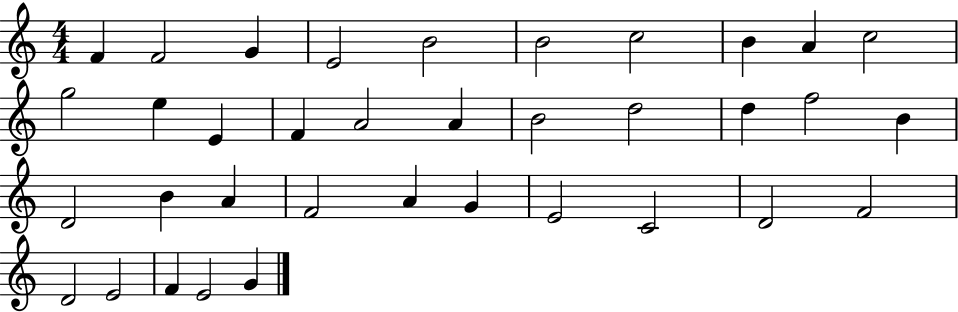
{
  \clef treble
  \numericTimeSignature
  \time 4/4
  \key c \major
  f'4 f'2 g'4 | e'2 b'2 | b'2 c''2 | b'4 a'4 c''2 | \break g''2 e''4 e'4 | f'4 a'2 a'4 | b'2 d''2 | d''4 f''2 b'4 | \break d'2 b'4 a'4 | f'2 a'4 g'4 | e'2 c'2 | d'2 f'2 | \break d'2 e'2 | f'4 e'2 g'4 | \bar "|."
}